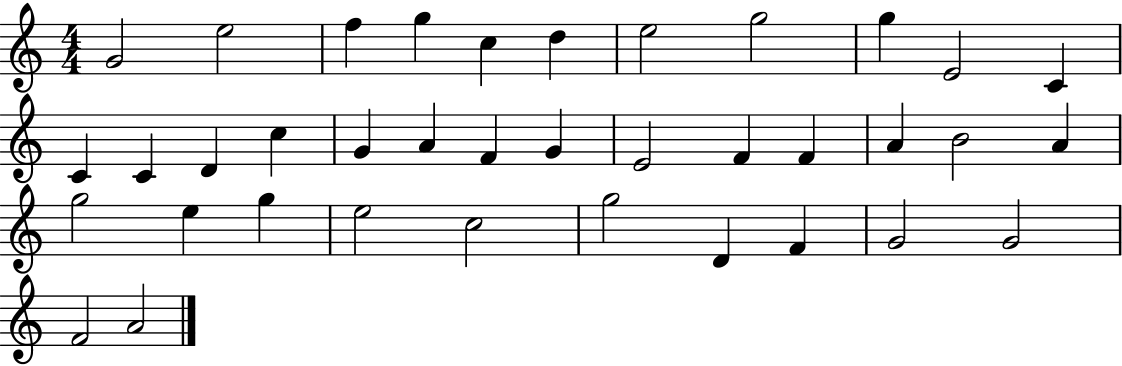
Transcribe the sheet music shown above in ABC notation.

X:1
T:
M:4/4
L:1/8
K:C
G4 e4 | f2 g2 c2 d2 | e4 g4 | g2 E4 C2 |
C2 C2 D2 c2 | G2 A2 F2 G2 | E4 F2 F2 | A2 B4 A2 |
g4 e2 g2 | e4 c4 | g4 D2 F2 | G4 G4 |
F4 A4 |]